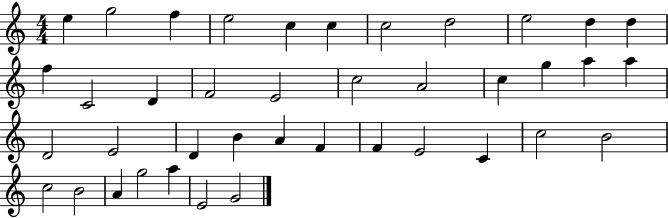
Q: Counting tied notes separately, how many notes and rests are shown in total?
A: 40